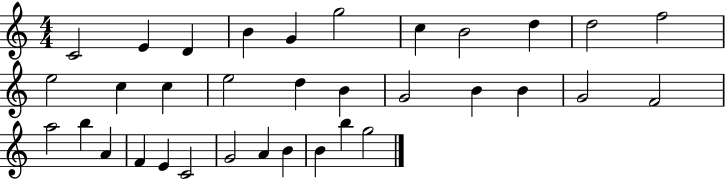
{
  \clef treble
  \numericTimeSignature
  \time 4/4
  \key c \major
  c'2 e'4 d'4 | b'4 g'4 g''2 | c''4 b'2 d''4 | d''2 f''2 | \break e''2 c''4 c''4 | e''2 d''4 b'4 | g'2 b'4 b'4 | g'2 f'2 | \break a''2 b''4 a'4 | f'4 e'4 c'2 | g'2 a'4 b'4 | b'4 b''4 g''2 | \break \bar "|."
}